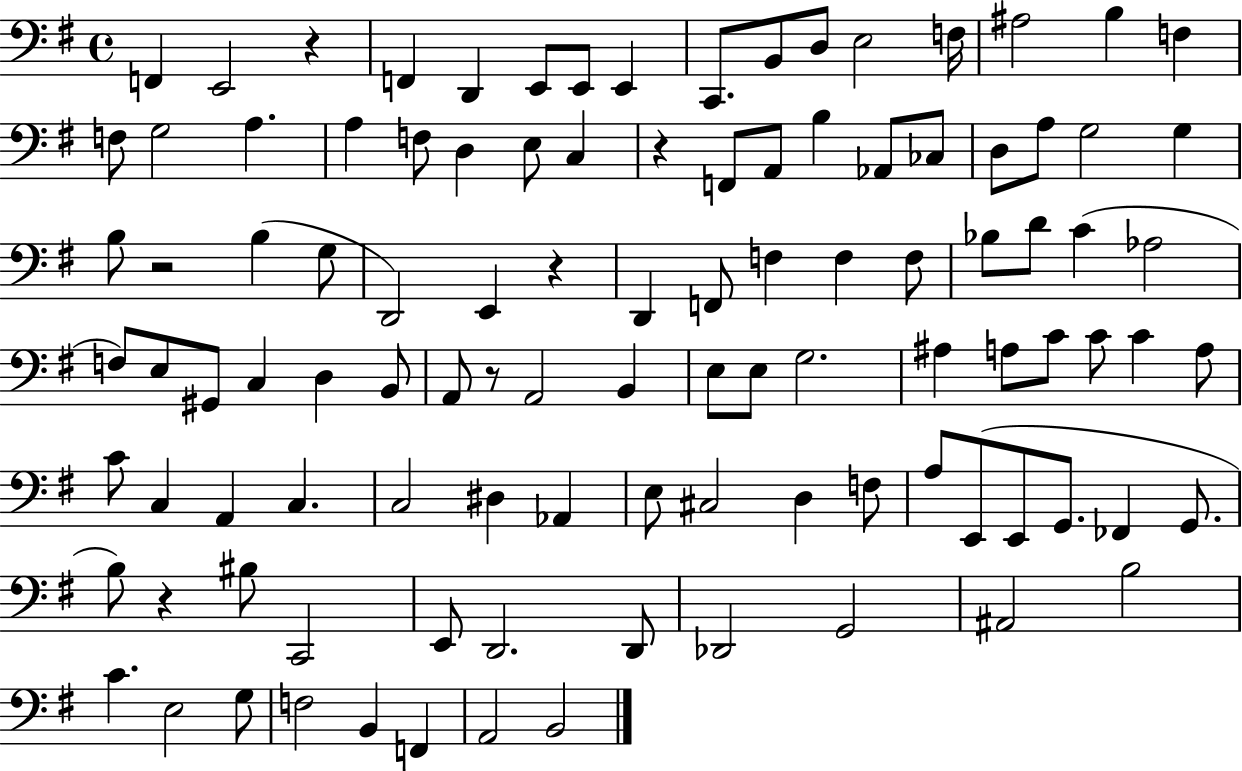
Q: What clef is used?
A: bass